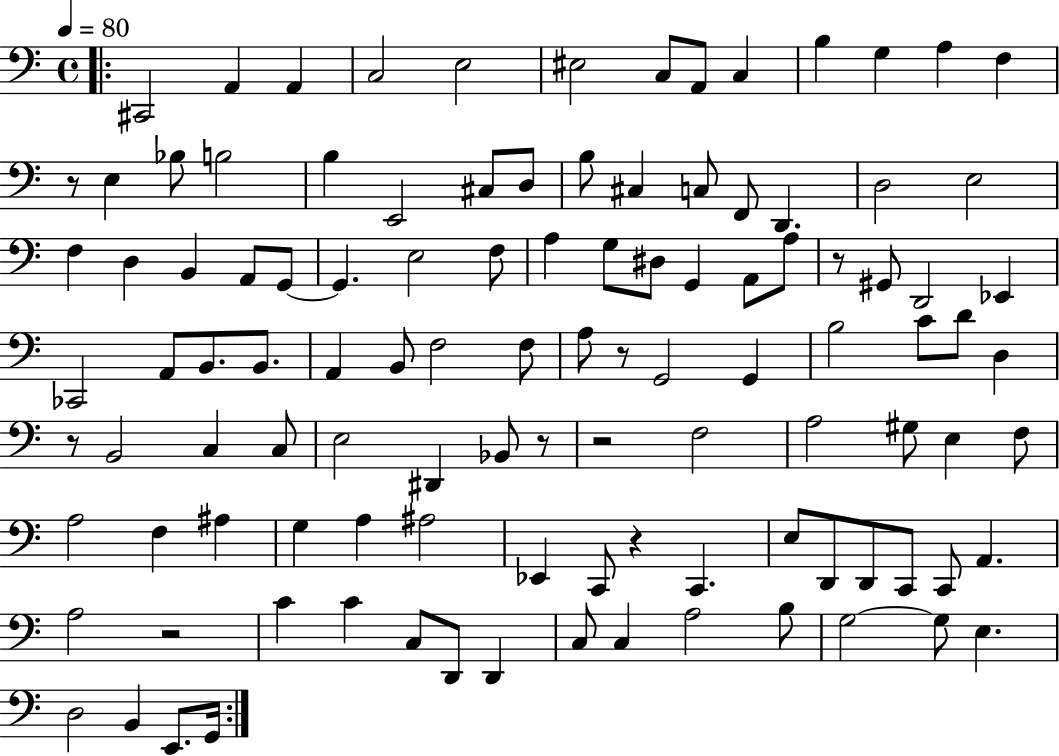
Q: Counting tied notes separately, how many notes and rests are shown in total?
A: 110